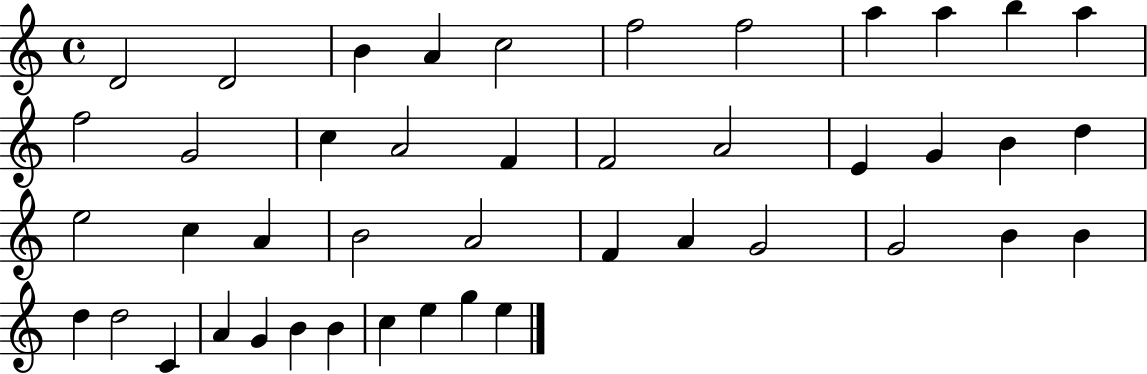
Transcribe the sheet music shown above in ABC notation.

X:1
T:
M:C
L:1/8
K:C
D4 D4 | B2 A2 c4 | f4 f4 | a2 a2 b2 a2 |
f4 G4 | c2 A4 F2 | F4 A4 | E2 G2 B2 d2 |
e4 c2 A2 | B4 A4 | F2 A2 G4 | G4 B2 B2 |
d2 d4 C2 | A2 G2 B2 B2 | c2 e2 g2 e2 |]